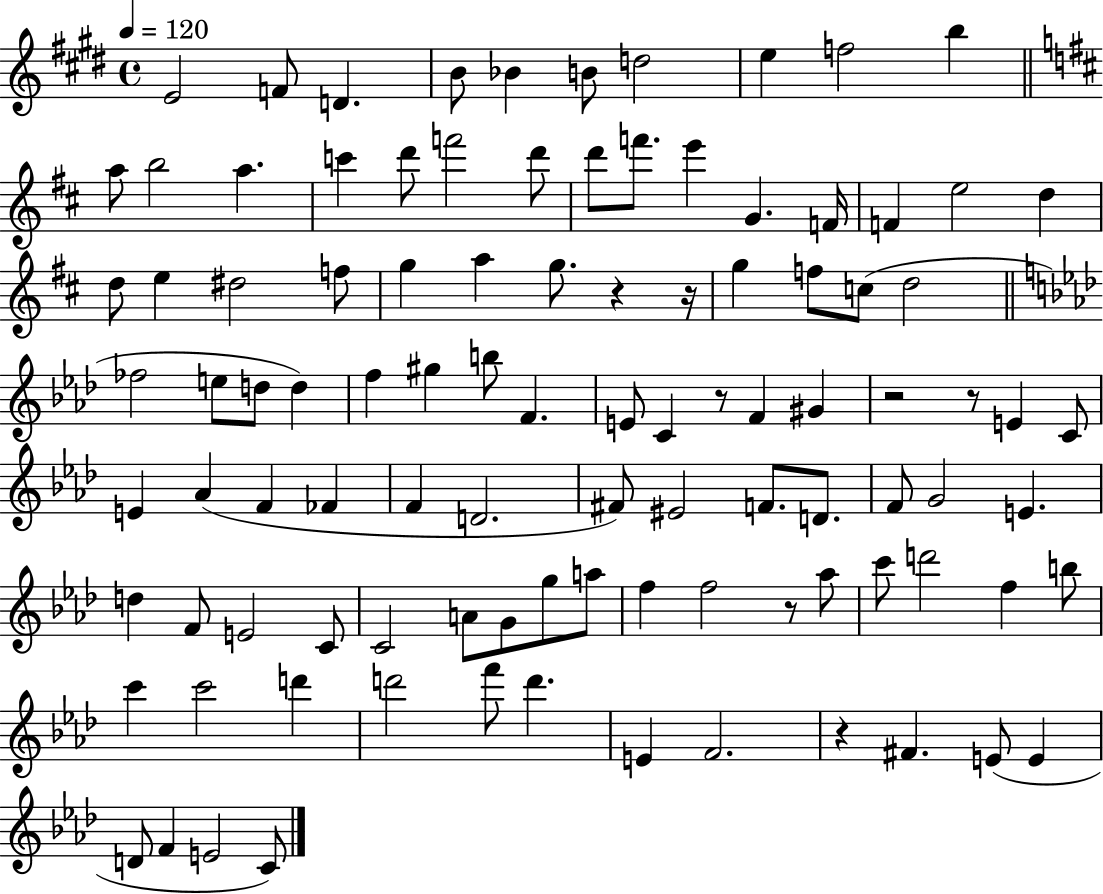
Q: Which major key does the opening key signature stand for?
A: E major